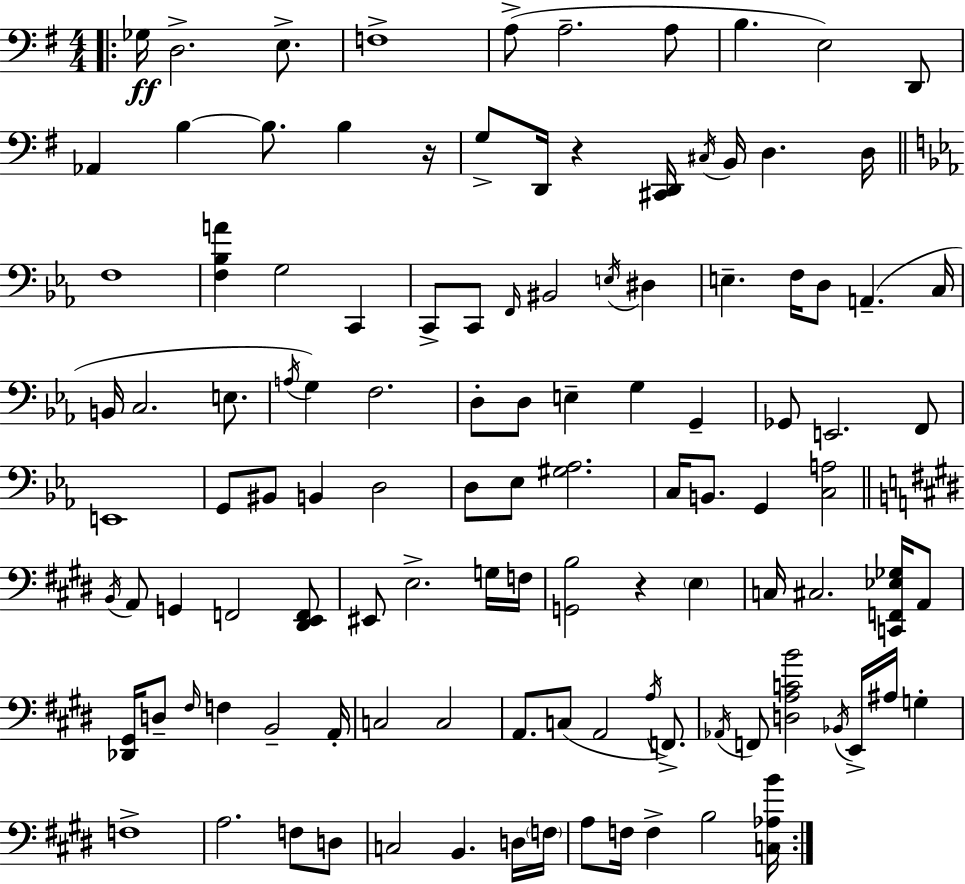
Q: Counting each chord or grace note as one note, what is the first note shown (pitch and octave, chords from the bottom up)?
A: Gb3